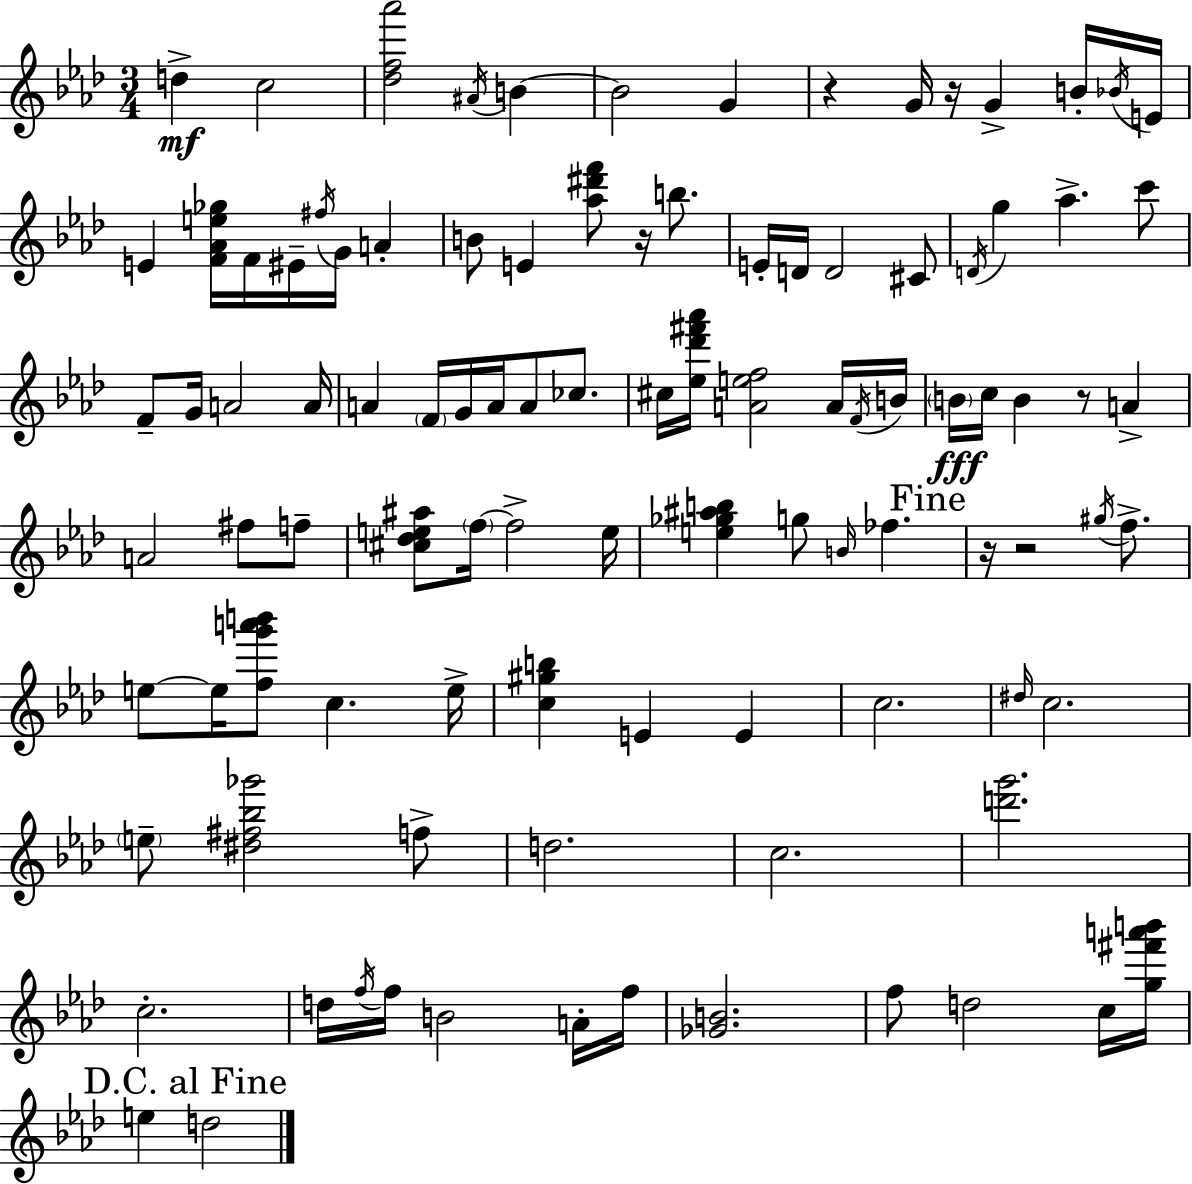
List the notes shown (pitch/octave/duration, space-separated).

D5/q C5/h [Db5,F5,Ab6]/h {A#4/s} B4/q B4/h G4/q R/q G4/s R/s G4/q B4/s {Bb4/s} E4/s E4/q [F4,Ab4,E5,Gb5]/s F4/s E#4/s {F#5/s} G4/s A4/q B4/e E4/q [Ab5,D#6,F6]/e R/s B5/e. E4/s D4/s D4/h C#4/e {D4/s} G5/q Ab5/q. C6/e F4/e G4/s A4/h A4/s A4/q F4/s G4/s A4/s A4/e Cb5/e. C#5/s [Eb5,Db6,F#6,Ab6]/s [A4,E5,F5]/h A4/s {F4/s} B4/s B4/s C5/s B4/q R/e A4/q A4/h F#5/e F5/e [C#5,Db5,E5,A#5]/e F5/s F5/h E5/s [E5,Gb5,A#5,B5]/q G5/e {B4/s} Fb5/q. R/s R/h {G#5/s} F5/e. E5/e E5/s [F5,G6,A6,B6]/e C5/q. E5/s [C5,G#5,B5]/q E4/q E4/q C5/h. {D#5/s} C5/h. E5/e [D#5,F#5,Bb5,Gb6]/h F5/e D5/h. C5/h. [D6,G6]/h. C5/h. D5/s {F5/s} F5/s B4/h A4/s F5/s [Gb4,B4]/h. F5/e D5/h C5/s [G5,F#6,A6,B6]/s E5/q D5/h